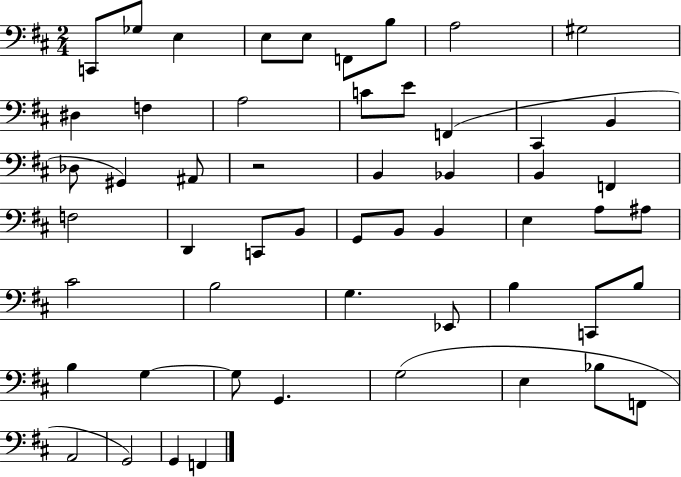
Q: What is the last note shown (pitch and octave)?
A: F2